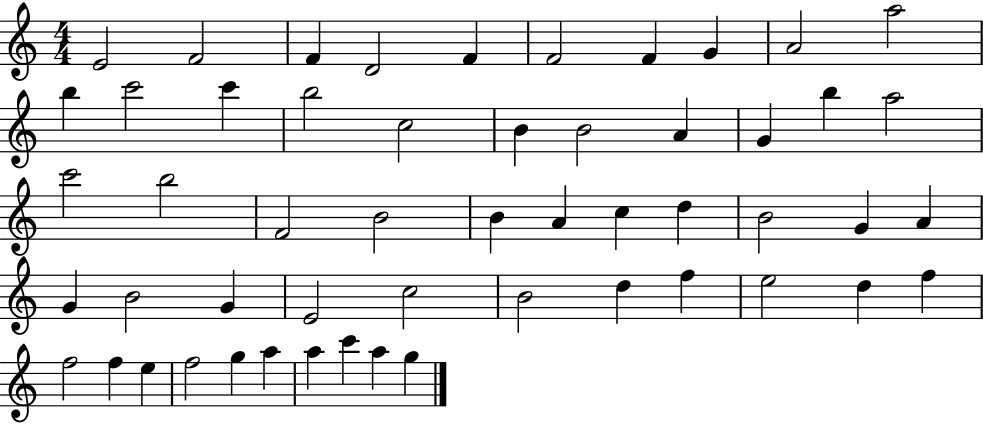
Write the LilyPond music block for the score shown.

{
  \clef treble
  \numericTimeSignature
  \time 4/4
  \key c \major
  e'2 f'2 | f'4 d'2 f'4 | f'2 f'4 g'4 | a'2 a''2 | \break b''4 c'''2 c'''4 | b''2 c''2 | b'4 b'2 a'4 | g'4 b''4 a''2 | \break c'''2 b''2 | f'2 b'2 | b'4 a'4 c''4 d''4 | b'2 g'4 a'4 | \break g'4 b'2 g'4 | e'2 c''2 | b'2 d''4 f''4 | e''2 d''4 f''4 | \break f''2 f''4 e''4 | f''2 g''4 a''4 | a''4 c'''4 a''4 g''4 | \bar "|."
}